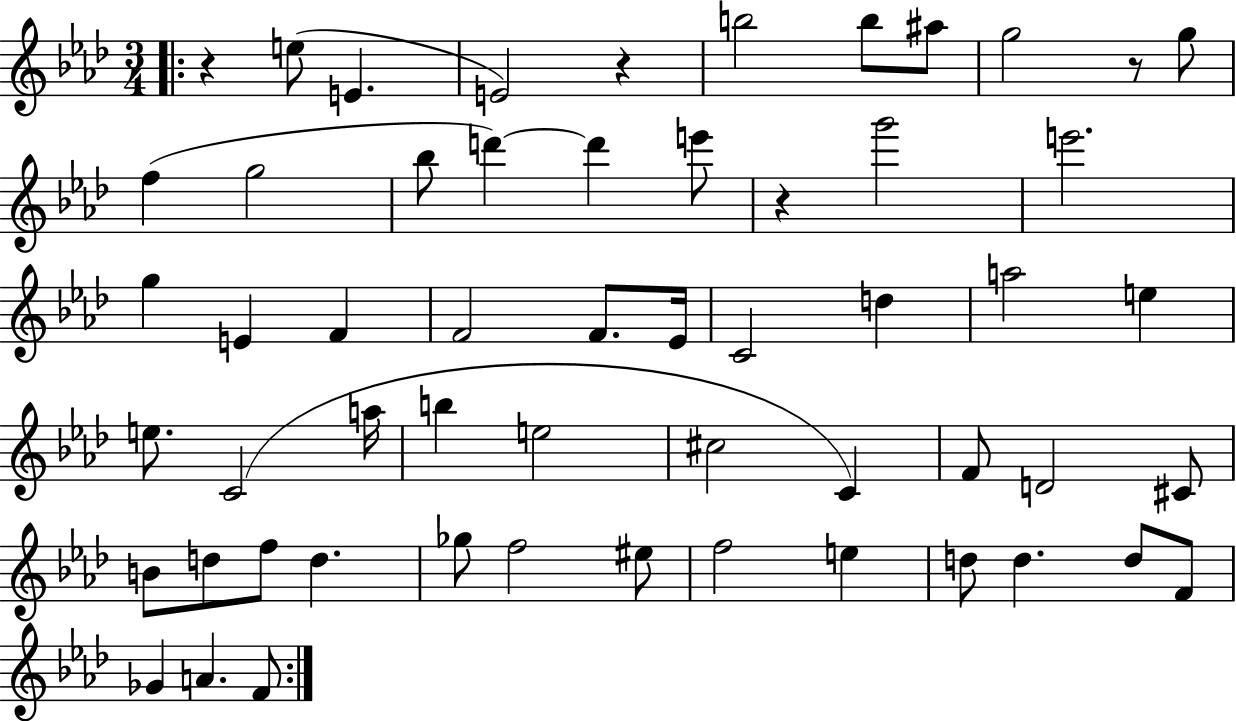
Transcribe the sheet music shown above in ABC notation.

X:1
T:
M:3/4
L:1/8
K:Ab
|: z2 (=e =E3 | =E4) z2 | =b4 =b ^a | g4 z g |
(f2 g4 | b =d'2-) =d'2 =e' | z2 g'4 | =e'6 |
g2 =E2 F2 | F4 F3/2 E/2 | C4 =d2 | =a4 =e2 |
=e3/2 (C4 =a/2 | =b2 =e4 | ^c4 =C2) | F =D4 ^C |
=B =d f =d3 | _g f4 ^e | f4 =e2 | =d =d3 =d F |
_G2 =A3 F :|